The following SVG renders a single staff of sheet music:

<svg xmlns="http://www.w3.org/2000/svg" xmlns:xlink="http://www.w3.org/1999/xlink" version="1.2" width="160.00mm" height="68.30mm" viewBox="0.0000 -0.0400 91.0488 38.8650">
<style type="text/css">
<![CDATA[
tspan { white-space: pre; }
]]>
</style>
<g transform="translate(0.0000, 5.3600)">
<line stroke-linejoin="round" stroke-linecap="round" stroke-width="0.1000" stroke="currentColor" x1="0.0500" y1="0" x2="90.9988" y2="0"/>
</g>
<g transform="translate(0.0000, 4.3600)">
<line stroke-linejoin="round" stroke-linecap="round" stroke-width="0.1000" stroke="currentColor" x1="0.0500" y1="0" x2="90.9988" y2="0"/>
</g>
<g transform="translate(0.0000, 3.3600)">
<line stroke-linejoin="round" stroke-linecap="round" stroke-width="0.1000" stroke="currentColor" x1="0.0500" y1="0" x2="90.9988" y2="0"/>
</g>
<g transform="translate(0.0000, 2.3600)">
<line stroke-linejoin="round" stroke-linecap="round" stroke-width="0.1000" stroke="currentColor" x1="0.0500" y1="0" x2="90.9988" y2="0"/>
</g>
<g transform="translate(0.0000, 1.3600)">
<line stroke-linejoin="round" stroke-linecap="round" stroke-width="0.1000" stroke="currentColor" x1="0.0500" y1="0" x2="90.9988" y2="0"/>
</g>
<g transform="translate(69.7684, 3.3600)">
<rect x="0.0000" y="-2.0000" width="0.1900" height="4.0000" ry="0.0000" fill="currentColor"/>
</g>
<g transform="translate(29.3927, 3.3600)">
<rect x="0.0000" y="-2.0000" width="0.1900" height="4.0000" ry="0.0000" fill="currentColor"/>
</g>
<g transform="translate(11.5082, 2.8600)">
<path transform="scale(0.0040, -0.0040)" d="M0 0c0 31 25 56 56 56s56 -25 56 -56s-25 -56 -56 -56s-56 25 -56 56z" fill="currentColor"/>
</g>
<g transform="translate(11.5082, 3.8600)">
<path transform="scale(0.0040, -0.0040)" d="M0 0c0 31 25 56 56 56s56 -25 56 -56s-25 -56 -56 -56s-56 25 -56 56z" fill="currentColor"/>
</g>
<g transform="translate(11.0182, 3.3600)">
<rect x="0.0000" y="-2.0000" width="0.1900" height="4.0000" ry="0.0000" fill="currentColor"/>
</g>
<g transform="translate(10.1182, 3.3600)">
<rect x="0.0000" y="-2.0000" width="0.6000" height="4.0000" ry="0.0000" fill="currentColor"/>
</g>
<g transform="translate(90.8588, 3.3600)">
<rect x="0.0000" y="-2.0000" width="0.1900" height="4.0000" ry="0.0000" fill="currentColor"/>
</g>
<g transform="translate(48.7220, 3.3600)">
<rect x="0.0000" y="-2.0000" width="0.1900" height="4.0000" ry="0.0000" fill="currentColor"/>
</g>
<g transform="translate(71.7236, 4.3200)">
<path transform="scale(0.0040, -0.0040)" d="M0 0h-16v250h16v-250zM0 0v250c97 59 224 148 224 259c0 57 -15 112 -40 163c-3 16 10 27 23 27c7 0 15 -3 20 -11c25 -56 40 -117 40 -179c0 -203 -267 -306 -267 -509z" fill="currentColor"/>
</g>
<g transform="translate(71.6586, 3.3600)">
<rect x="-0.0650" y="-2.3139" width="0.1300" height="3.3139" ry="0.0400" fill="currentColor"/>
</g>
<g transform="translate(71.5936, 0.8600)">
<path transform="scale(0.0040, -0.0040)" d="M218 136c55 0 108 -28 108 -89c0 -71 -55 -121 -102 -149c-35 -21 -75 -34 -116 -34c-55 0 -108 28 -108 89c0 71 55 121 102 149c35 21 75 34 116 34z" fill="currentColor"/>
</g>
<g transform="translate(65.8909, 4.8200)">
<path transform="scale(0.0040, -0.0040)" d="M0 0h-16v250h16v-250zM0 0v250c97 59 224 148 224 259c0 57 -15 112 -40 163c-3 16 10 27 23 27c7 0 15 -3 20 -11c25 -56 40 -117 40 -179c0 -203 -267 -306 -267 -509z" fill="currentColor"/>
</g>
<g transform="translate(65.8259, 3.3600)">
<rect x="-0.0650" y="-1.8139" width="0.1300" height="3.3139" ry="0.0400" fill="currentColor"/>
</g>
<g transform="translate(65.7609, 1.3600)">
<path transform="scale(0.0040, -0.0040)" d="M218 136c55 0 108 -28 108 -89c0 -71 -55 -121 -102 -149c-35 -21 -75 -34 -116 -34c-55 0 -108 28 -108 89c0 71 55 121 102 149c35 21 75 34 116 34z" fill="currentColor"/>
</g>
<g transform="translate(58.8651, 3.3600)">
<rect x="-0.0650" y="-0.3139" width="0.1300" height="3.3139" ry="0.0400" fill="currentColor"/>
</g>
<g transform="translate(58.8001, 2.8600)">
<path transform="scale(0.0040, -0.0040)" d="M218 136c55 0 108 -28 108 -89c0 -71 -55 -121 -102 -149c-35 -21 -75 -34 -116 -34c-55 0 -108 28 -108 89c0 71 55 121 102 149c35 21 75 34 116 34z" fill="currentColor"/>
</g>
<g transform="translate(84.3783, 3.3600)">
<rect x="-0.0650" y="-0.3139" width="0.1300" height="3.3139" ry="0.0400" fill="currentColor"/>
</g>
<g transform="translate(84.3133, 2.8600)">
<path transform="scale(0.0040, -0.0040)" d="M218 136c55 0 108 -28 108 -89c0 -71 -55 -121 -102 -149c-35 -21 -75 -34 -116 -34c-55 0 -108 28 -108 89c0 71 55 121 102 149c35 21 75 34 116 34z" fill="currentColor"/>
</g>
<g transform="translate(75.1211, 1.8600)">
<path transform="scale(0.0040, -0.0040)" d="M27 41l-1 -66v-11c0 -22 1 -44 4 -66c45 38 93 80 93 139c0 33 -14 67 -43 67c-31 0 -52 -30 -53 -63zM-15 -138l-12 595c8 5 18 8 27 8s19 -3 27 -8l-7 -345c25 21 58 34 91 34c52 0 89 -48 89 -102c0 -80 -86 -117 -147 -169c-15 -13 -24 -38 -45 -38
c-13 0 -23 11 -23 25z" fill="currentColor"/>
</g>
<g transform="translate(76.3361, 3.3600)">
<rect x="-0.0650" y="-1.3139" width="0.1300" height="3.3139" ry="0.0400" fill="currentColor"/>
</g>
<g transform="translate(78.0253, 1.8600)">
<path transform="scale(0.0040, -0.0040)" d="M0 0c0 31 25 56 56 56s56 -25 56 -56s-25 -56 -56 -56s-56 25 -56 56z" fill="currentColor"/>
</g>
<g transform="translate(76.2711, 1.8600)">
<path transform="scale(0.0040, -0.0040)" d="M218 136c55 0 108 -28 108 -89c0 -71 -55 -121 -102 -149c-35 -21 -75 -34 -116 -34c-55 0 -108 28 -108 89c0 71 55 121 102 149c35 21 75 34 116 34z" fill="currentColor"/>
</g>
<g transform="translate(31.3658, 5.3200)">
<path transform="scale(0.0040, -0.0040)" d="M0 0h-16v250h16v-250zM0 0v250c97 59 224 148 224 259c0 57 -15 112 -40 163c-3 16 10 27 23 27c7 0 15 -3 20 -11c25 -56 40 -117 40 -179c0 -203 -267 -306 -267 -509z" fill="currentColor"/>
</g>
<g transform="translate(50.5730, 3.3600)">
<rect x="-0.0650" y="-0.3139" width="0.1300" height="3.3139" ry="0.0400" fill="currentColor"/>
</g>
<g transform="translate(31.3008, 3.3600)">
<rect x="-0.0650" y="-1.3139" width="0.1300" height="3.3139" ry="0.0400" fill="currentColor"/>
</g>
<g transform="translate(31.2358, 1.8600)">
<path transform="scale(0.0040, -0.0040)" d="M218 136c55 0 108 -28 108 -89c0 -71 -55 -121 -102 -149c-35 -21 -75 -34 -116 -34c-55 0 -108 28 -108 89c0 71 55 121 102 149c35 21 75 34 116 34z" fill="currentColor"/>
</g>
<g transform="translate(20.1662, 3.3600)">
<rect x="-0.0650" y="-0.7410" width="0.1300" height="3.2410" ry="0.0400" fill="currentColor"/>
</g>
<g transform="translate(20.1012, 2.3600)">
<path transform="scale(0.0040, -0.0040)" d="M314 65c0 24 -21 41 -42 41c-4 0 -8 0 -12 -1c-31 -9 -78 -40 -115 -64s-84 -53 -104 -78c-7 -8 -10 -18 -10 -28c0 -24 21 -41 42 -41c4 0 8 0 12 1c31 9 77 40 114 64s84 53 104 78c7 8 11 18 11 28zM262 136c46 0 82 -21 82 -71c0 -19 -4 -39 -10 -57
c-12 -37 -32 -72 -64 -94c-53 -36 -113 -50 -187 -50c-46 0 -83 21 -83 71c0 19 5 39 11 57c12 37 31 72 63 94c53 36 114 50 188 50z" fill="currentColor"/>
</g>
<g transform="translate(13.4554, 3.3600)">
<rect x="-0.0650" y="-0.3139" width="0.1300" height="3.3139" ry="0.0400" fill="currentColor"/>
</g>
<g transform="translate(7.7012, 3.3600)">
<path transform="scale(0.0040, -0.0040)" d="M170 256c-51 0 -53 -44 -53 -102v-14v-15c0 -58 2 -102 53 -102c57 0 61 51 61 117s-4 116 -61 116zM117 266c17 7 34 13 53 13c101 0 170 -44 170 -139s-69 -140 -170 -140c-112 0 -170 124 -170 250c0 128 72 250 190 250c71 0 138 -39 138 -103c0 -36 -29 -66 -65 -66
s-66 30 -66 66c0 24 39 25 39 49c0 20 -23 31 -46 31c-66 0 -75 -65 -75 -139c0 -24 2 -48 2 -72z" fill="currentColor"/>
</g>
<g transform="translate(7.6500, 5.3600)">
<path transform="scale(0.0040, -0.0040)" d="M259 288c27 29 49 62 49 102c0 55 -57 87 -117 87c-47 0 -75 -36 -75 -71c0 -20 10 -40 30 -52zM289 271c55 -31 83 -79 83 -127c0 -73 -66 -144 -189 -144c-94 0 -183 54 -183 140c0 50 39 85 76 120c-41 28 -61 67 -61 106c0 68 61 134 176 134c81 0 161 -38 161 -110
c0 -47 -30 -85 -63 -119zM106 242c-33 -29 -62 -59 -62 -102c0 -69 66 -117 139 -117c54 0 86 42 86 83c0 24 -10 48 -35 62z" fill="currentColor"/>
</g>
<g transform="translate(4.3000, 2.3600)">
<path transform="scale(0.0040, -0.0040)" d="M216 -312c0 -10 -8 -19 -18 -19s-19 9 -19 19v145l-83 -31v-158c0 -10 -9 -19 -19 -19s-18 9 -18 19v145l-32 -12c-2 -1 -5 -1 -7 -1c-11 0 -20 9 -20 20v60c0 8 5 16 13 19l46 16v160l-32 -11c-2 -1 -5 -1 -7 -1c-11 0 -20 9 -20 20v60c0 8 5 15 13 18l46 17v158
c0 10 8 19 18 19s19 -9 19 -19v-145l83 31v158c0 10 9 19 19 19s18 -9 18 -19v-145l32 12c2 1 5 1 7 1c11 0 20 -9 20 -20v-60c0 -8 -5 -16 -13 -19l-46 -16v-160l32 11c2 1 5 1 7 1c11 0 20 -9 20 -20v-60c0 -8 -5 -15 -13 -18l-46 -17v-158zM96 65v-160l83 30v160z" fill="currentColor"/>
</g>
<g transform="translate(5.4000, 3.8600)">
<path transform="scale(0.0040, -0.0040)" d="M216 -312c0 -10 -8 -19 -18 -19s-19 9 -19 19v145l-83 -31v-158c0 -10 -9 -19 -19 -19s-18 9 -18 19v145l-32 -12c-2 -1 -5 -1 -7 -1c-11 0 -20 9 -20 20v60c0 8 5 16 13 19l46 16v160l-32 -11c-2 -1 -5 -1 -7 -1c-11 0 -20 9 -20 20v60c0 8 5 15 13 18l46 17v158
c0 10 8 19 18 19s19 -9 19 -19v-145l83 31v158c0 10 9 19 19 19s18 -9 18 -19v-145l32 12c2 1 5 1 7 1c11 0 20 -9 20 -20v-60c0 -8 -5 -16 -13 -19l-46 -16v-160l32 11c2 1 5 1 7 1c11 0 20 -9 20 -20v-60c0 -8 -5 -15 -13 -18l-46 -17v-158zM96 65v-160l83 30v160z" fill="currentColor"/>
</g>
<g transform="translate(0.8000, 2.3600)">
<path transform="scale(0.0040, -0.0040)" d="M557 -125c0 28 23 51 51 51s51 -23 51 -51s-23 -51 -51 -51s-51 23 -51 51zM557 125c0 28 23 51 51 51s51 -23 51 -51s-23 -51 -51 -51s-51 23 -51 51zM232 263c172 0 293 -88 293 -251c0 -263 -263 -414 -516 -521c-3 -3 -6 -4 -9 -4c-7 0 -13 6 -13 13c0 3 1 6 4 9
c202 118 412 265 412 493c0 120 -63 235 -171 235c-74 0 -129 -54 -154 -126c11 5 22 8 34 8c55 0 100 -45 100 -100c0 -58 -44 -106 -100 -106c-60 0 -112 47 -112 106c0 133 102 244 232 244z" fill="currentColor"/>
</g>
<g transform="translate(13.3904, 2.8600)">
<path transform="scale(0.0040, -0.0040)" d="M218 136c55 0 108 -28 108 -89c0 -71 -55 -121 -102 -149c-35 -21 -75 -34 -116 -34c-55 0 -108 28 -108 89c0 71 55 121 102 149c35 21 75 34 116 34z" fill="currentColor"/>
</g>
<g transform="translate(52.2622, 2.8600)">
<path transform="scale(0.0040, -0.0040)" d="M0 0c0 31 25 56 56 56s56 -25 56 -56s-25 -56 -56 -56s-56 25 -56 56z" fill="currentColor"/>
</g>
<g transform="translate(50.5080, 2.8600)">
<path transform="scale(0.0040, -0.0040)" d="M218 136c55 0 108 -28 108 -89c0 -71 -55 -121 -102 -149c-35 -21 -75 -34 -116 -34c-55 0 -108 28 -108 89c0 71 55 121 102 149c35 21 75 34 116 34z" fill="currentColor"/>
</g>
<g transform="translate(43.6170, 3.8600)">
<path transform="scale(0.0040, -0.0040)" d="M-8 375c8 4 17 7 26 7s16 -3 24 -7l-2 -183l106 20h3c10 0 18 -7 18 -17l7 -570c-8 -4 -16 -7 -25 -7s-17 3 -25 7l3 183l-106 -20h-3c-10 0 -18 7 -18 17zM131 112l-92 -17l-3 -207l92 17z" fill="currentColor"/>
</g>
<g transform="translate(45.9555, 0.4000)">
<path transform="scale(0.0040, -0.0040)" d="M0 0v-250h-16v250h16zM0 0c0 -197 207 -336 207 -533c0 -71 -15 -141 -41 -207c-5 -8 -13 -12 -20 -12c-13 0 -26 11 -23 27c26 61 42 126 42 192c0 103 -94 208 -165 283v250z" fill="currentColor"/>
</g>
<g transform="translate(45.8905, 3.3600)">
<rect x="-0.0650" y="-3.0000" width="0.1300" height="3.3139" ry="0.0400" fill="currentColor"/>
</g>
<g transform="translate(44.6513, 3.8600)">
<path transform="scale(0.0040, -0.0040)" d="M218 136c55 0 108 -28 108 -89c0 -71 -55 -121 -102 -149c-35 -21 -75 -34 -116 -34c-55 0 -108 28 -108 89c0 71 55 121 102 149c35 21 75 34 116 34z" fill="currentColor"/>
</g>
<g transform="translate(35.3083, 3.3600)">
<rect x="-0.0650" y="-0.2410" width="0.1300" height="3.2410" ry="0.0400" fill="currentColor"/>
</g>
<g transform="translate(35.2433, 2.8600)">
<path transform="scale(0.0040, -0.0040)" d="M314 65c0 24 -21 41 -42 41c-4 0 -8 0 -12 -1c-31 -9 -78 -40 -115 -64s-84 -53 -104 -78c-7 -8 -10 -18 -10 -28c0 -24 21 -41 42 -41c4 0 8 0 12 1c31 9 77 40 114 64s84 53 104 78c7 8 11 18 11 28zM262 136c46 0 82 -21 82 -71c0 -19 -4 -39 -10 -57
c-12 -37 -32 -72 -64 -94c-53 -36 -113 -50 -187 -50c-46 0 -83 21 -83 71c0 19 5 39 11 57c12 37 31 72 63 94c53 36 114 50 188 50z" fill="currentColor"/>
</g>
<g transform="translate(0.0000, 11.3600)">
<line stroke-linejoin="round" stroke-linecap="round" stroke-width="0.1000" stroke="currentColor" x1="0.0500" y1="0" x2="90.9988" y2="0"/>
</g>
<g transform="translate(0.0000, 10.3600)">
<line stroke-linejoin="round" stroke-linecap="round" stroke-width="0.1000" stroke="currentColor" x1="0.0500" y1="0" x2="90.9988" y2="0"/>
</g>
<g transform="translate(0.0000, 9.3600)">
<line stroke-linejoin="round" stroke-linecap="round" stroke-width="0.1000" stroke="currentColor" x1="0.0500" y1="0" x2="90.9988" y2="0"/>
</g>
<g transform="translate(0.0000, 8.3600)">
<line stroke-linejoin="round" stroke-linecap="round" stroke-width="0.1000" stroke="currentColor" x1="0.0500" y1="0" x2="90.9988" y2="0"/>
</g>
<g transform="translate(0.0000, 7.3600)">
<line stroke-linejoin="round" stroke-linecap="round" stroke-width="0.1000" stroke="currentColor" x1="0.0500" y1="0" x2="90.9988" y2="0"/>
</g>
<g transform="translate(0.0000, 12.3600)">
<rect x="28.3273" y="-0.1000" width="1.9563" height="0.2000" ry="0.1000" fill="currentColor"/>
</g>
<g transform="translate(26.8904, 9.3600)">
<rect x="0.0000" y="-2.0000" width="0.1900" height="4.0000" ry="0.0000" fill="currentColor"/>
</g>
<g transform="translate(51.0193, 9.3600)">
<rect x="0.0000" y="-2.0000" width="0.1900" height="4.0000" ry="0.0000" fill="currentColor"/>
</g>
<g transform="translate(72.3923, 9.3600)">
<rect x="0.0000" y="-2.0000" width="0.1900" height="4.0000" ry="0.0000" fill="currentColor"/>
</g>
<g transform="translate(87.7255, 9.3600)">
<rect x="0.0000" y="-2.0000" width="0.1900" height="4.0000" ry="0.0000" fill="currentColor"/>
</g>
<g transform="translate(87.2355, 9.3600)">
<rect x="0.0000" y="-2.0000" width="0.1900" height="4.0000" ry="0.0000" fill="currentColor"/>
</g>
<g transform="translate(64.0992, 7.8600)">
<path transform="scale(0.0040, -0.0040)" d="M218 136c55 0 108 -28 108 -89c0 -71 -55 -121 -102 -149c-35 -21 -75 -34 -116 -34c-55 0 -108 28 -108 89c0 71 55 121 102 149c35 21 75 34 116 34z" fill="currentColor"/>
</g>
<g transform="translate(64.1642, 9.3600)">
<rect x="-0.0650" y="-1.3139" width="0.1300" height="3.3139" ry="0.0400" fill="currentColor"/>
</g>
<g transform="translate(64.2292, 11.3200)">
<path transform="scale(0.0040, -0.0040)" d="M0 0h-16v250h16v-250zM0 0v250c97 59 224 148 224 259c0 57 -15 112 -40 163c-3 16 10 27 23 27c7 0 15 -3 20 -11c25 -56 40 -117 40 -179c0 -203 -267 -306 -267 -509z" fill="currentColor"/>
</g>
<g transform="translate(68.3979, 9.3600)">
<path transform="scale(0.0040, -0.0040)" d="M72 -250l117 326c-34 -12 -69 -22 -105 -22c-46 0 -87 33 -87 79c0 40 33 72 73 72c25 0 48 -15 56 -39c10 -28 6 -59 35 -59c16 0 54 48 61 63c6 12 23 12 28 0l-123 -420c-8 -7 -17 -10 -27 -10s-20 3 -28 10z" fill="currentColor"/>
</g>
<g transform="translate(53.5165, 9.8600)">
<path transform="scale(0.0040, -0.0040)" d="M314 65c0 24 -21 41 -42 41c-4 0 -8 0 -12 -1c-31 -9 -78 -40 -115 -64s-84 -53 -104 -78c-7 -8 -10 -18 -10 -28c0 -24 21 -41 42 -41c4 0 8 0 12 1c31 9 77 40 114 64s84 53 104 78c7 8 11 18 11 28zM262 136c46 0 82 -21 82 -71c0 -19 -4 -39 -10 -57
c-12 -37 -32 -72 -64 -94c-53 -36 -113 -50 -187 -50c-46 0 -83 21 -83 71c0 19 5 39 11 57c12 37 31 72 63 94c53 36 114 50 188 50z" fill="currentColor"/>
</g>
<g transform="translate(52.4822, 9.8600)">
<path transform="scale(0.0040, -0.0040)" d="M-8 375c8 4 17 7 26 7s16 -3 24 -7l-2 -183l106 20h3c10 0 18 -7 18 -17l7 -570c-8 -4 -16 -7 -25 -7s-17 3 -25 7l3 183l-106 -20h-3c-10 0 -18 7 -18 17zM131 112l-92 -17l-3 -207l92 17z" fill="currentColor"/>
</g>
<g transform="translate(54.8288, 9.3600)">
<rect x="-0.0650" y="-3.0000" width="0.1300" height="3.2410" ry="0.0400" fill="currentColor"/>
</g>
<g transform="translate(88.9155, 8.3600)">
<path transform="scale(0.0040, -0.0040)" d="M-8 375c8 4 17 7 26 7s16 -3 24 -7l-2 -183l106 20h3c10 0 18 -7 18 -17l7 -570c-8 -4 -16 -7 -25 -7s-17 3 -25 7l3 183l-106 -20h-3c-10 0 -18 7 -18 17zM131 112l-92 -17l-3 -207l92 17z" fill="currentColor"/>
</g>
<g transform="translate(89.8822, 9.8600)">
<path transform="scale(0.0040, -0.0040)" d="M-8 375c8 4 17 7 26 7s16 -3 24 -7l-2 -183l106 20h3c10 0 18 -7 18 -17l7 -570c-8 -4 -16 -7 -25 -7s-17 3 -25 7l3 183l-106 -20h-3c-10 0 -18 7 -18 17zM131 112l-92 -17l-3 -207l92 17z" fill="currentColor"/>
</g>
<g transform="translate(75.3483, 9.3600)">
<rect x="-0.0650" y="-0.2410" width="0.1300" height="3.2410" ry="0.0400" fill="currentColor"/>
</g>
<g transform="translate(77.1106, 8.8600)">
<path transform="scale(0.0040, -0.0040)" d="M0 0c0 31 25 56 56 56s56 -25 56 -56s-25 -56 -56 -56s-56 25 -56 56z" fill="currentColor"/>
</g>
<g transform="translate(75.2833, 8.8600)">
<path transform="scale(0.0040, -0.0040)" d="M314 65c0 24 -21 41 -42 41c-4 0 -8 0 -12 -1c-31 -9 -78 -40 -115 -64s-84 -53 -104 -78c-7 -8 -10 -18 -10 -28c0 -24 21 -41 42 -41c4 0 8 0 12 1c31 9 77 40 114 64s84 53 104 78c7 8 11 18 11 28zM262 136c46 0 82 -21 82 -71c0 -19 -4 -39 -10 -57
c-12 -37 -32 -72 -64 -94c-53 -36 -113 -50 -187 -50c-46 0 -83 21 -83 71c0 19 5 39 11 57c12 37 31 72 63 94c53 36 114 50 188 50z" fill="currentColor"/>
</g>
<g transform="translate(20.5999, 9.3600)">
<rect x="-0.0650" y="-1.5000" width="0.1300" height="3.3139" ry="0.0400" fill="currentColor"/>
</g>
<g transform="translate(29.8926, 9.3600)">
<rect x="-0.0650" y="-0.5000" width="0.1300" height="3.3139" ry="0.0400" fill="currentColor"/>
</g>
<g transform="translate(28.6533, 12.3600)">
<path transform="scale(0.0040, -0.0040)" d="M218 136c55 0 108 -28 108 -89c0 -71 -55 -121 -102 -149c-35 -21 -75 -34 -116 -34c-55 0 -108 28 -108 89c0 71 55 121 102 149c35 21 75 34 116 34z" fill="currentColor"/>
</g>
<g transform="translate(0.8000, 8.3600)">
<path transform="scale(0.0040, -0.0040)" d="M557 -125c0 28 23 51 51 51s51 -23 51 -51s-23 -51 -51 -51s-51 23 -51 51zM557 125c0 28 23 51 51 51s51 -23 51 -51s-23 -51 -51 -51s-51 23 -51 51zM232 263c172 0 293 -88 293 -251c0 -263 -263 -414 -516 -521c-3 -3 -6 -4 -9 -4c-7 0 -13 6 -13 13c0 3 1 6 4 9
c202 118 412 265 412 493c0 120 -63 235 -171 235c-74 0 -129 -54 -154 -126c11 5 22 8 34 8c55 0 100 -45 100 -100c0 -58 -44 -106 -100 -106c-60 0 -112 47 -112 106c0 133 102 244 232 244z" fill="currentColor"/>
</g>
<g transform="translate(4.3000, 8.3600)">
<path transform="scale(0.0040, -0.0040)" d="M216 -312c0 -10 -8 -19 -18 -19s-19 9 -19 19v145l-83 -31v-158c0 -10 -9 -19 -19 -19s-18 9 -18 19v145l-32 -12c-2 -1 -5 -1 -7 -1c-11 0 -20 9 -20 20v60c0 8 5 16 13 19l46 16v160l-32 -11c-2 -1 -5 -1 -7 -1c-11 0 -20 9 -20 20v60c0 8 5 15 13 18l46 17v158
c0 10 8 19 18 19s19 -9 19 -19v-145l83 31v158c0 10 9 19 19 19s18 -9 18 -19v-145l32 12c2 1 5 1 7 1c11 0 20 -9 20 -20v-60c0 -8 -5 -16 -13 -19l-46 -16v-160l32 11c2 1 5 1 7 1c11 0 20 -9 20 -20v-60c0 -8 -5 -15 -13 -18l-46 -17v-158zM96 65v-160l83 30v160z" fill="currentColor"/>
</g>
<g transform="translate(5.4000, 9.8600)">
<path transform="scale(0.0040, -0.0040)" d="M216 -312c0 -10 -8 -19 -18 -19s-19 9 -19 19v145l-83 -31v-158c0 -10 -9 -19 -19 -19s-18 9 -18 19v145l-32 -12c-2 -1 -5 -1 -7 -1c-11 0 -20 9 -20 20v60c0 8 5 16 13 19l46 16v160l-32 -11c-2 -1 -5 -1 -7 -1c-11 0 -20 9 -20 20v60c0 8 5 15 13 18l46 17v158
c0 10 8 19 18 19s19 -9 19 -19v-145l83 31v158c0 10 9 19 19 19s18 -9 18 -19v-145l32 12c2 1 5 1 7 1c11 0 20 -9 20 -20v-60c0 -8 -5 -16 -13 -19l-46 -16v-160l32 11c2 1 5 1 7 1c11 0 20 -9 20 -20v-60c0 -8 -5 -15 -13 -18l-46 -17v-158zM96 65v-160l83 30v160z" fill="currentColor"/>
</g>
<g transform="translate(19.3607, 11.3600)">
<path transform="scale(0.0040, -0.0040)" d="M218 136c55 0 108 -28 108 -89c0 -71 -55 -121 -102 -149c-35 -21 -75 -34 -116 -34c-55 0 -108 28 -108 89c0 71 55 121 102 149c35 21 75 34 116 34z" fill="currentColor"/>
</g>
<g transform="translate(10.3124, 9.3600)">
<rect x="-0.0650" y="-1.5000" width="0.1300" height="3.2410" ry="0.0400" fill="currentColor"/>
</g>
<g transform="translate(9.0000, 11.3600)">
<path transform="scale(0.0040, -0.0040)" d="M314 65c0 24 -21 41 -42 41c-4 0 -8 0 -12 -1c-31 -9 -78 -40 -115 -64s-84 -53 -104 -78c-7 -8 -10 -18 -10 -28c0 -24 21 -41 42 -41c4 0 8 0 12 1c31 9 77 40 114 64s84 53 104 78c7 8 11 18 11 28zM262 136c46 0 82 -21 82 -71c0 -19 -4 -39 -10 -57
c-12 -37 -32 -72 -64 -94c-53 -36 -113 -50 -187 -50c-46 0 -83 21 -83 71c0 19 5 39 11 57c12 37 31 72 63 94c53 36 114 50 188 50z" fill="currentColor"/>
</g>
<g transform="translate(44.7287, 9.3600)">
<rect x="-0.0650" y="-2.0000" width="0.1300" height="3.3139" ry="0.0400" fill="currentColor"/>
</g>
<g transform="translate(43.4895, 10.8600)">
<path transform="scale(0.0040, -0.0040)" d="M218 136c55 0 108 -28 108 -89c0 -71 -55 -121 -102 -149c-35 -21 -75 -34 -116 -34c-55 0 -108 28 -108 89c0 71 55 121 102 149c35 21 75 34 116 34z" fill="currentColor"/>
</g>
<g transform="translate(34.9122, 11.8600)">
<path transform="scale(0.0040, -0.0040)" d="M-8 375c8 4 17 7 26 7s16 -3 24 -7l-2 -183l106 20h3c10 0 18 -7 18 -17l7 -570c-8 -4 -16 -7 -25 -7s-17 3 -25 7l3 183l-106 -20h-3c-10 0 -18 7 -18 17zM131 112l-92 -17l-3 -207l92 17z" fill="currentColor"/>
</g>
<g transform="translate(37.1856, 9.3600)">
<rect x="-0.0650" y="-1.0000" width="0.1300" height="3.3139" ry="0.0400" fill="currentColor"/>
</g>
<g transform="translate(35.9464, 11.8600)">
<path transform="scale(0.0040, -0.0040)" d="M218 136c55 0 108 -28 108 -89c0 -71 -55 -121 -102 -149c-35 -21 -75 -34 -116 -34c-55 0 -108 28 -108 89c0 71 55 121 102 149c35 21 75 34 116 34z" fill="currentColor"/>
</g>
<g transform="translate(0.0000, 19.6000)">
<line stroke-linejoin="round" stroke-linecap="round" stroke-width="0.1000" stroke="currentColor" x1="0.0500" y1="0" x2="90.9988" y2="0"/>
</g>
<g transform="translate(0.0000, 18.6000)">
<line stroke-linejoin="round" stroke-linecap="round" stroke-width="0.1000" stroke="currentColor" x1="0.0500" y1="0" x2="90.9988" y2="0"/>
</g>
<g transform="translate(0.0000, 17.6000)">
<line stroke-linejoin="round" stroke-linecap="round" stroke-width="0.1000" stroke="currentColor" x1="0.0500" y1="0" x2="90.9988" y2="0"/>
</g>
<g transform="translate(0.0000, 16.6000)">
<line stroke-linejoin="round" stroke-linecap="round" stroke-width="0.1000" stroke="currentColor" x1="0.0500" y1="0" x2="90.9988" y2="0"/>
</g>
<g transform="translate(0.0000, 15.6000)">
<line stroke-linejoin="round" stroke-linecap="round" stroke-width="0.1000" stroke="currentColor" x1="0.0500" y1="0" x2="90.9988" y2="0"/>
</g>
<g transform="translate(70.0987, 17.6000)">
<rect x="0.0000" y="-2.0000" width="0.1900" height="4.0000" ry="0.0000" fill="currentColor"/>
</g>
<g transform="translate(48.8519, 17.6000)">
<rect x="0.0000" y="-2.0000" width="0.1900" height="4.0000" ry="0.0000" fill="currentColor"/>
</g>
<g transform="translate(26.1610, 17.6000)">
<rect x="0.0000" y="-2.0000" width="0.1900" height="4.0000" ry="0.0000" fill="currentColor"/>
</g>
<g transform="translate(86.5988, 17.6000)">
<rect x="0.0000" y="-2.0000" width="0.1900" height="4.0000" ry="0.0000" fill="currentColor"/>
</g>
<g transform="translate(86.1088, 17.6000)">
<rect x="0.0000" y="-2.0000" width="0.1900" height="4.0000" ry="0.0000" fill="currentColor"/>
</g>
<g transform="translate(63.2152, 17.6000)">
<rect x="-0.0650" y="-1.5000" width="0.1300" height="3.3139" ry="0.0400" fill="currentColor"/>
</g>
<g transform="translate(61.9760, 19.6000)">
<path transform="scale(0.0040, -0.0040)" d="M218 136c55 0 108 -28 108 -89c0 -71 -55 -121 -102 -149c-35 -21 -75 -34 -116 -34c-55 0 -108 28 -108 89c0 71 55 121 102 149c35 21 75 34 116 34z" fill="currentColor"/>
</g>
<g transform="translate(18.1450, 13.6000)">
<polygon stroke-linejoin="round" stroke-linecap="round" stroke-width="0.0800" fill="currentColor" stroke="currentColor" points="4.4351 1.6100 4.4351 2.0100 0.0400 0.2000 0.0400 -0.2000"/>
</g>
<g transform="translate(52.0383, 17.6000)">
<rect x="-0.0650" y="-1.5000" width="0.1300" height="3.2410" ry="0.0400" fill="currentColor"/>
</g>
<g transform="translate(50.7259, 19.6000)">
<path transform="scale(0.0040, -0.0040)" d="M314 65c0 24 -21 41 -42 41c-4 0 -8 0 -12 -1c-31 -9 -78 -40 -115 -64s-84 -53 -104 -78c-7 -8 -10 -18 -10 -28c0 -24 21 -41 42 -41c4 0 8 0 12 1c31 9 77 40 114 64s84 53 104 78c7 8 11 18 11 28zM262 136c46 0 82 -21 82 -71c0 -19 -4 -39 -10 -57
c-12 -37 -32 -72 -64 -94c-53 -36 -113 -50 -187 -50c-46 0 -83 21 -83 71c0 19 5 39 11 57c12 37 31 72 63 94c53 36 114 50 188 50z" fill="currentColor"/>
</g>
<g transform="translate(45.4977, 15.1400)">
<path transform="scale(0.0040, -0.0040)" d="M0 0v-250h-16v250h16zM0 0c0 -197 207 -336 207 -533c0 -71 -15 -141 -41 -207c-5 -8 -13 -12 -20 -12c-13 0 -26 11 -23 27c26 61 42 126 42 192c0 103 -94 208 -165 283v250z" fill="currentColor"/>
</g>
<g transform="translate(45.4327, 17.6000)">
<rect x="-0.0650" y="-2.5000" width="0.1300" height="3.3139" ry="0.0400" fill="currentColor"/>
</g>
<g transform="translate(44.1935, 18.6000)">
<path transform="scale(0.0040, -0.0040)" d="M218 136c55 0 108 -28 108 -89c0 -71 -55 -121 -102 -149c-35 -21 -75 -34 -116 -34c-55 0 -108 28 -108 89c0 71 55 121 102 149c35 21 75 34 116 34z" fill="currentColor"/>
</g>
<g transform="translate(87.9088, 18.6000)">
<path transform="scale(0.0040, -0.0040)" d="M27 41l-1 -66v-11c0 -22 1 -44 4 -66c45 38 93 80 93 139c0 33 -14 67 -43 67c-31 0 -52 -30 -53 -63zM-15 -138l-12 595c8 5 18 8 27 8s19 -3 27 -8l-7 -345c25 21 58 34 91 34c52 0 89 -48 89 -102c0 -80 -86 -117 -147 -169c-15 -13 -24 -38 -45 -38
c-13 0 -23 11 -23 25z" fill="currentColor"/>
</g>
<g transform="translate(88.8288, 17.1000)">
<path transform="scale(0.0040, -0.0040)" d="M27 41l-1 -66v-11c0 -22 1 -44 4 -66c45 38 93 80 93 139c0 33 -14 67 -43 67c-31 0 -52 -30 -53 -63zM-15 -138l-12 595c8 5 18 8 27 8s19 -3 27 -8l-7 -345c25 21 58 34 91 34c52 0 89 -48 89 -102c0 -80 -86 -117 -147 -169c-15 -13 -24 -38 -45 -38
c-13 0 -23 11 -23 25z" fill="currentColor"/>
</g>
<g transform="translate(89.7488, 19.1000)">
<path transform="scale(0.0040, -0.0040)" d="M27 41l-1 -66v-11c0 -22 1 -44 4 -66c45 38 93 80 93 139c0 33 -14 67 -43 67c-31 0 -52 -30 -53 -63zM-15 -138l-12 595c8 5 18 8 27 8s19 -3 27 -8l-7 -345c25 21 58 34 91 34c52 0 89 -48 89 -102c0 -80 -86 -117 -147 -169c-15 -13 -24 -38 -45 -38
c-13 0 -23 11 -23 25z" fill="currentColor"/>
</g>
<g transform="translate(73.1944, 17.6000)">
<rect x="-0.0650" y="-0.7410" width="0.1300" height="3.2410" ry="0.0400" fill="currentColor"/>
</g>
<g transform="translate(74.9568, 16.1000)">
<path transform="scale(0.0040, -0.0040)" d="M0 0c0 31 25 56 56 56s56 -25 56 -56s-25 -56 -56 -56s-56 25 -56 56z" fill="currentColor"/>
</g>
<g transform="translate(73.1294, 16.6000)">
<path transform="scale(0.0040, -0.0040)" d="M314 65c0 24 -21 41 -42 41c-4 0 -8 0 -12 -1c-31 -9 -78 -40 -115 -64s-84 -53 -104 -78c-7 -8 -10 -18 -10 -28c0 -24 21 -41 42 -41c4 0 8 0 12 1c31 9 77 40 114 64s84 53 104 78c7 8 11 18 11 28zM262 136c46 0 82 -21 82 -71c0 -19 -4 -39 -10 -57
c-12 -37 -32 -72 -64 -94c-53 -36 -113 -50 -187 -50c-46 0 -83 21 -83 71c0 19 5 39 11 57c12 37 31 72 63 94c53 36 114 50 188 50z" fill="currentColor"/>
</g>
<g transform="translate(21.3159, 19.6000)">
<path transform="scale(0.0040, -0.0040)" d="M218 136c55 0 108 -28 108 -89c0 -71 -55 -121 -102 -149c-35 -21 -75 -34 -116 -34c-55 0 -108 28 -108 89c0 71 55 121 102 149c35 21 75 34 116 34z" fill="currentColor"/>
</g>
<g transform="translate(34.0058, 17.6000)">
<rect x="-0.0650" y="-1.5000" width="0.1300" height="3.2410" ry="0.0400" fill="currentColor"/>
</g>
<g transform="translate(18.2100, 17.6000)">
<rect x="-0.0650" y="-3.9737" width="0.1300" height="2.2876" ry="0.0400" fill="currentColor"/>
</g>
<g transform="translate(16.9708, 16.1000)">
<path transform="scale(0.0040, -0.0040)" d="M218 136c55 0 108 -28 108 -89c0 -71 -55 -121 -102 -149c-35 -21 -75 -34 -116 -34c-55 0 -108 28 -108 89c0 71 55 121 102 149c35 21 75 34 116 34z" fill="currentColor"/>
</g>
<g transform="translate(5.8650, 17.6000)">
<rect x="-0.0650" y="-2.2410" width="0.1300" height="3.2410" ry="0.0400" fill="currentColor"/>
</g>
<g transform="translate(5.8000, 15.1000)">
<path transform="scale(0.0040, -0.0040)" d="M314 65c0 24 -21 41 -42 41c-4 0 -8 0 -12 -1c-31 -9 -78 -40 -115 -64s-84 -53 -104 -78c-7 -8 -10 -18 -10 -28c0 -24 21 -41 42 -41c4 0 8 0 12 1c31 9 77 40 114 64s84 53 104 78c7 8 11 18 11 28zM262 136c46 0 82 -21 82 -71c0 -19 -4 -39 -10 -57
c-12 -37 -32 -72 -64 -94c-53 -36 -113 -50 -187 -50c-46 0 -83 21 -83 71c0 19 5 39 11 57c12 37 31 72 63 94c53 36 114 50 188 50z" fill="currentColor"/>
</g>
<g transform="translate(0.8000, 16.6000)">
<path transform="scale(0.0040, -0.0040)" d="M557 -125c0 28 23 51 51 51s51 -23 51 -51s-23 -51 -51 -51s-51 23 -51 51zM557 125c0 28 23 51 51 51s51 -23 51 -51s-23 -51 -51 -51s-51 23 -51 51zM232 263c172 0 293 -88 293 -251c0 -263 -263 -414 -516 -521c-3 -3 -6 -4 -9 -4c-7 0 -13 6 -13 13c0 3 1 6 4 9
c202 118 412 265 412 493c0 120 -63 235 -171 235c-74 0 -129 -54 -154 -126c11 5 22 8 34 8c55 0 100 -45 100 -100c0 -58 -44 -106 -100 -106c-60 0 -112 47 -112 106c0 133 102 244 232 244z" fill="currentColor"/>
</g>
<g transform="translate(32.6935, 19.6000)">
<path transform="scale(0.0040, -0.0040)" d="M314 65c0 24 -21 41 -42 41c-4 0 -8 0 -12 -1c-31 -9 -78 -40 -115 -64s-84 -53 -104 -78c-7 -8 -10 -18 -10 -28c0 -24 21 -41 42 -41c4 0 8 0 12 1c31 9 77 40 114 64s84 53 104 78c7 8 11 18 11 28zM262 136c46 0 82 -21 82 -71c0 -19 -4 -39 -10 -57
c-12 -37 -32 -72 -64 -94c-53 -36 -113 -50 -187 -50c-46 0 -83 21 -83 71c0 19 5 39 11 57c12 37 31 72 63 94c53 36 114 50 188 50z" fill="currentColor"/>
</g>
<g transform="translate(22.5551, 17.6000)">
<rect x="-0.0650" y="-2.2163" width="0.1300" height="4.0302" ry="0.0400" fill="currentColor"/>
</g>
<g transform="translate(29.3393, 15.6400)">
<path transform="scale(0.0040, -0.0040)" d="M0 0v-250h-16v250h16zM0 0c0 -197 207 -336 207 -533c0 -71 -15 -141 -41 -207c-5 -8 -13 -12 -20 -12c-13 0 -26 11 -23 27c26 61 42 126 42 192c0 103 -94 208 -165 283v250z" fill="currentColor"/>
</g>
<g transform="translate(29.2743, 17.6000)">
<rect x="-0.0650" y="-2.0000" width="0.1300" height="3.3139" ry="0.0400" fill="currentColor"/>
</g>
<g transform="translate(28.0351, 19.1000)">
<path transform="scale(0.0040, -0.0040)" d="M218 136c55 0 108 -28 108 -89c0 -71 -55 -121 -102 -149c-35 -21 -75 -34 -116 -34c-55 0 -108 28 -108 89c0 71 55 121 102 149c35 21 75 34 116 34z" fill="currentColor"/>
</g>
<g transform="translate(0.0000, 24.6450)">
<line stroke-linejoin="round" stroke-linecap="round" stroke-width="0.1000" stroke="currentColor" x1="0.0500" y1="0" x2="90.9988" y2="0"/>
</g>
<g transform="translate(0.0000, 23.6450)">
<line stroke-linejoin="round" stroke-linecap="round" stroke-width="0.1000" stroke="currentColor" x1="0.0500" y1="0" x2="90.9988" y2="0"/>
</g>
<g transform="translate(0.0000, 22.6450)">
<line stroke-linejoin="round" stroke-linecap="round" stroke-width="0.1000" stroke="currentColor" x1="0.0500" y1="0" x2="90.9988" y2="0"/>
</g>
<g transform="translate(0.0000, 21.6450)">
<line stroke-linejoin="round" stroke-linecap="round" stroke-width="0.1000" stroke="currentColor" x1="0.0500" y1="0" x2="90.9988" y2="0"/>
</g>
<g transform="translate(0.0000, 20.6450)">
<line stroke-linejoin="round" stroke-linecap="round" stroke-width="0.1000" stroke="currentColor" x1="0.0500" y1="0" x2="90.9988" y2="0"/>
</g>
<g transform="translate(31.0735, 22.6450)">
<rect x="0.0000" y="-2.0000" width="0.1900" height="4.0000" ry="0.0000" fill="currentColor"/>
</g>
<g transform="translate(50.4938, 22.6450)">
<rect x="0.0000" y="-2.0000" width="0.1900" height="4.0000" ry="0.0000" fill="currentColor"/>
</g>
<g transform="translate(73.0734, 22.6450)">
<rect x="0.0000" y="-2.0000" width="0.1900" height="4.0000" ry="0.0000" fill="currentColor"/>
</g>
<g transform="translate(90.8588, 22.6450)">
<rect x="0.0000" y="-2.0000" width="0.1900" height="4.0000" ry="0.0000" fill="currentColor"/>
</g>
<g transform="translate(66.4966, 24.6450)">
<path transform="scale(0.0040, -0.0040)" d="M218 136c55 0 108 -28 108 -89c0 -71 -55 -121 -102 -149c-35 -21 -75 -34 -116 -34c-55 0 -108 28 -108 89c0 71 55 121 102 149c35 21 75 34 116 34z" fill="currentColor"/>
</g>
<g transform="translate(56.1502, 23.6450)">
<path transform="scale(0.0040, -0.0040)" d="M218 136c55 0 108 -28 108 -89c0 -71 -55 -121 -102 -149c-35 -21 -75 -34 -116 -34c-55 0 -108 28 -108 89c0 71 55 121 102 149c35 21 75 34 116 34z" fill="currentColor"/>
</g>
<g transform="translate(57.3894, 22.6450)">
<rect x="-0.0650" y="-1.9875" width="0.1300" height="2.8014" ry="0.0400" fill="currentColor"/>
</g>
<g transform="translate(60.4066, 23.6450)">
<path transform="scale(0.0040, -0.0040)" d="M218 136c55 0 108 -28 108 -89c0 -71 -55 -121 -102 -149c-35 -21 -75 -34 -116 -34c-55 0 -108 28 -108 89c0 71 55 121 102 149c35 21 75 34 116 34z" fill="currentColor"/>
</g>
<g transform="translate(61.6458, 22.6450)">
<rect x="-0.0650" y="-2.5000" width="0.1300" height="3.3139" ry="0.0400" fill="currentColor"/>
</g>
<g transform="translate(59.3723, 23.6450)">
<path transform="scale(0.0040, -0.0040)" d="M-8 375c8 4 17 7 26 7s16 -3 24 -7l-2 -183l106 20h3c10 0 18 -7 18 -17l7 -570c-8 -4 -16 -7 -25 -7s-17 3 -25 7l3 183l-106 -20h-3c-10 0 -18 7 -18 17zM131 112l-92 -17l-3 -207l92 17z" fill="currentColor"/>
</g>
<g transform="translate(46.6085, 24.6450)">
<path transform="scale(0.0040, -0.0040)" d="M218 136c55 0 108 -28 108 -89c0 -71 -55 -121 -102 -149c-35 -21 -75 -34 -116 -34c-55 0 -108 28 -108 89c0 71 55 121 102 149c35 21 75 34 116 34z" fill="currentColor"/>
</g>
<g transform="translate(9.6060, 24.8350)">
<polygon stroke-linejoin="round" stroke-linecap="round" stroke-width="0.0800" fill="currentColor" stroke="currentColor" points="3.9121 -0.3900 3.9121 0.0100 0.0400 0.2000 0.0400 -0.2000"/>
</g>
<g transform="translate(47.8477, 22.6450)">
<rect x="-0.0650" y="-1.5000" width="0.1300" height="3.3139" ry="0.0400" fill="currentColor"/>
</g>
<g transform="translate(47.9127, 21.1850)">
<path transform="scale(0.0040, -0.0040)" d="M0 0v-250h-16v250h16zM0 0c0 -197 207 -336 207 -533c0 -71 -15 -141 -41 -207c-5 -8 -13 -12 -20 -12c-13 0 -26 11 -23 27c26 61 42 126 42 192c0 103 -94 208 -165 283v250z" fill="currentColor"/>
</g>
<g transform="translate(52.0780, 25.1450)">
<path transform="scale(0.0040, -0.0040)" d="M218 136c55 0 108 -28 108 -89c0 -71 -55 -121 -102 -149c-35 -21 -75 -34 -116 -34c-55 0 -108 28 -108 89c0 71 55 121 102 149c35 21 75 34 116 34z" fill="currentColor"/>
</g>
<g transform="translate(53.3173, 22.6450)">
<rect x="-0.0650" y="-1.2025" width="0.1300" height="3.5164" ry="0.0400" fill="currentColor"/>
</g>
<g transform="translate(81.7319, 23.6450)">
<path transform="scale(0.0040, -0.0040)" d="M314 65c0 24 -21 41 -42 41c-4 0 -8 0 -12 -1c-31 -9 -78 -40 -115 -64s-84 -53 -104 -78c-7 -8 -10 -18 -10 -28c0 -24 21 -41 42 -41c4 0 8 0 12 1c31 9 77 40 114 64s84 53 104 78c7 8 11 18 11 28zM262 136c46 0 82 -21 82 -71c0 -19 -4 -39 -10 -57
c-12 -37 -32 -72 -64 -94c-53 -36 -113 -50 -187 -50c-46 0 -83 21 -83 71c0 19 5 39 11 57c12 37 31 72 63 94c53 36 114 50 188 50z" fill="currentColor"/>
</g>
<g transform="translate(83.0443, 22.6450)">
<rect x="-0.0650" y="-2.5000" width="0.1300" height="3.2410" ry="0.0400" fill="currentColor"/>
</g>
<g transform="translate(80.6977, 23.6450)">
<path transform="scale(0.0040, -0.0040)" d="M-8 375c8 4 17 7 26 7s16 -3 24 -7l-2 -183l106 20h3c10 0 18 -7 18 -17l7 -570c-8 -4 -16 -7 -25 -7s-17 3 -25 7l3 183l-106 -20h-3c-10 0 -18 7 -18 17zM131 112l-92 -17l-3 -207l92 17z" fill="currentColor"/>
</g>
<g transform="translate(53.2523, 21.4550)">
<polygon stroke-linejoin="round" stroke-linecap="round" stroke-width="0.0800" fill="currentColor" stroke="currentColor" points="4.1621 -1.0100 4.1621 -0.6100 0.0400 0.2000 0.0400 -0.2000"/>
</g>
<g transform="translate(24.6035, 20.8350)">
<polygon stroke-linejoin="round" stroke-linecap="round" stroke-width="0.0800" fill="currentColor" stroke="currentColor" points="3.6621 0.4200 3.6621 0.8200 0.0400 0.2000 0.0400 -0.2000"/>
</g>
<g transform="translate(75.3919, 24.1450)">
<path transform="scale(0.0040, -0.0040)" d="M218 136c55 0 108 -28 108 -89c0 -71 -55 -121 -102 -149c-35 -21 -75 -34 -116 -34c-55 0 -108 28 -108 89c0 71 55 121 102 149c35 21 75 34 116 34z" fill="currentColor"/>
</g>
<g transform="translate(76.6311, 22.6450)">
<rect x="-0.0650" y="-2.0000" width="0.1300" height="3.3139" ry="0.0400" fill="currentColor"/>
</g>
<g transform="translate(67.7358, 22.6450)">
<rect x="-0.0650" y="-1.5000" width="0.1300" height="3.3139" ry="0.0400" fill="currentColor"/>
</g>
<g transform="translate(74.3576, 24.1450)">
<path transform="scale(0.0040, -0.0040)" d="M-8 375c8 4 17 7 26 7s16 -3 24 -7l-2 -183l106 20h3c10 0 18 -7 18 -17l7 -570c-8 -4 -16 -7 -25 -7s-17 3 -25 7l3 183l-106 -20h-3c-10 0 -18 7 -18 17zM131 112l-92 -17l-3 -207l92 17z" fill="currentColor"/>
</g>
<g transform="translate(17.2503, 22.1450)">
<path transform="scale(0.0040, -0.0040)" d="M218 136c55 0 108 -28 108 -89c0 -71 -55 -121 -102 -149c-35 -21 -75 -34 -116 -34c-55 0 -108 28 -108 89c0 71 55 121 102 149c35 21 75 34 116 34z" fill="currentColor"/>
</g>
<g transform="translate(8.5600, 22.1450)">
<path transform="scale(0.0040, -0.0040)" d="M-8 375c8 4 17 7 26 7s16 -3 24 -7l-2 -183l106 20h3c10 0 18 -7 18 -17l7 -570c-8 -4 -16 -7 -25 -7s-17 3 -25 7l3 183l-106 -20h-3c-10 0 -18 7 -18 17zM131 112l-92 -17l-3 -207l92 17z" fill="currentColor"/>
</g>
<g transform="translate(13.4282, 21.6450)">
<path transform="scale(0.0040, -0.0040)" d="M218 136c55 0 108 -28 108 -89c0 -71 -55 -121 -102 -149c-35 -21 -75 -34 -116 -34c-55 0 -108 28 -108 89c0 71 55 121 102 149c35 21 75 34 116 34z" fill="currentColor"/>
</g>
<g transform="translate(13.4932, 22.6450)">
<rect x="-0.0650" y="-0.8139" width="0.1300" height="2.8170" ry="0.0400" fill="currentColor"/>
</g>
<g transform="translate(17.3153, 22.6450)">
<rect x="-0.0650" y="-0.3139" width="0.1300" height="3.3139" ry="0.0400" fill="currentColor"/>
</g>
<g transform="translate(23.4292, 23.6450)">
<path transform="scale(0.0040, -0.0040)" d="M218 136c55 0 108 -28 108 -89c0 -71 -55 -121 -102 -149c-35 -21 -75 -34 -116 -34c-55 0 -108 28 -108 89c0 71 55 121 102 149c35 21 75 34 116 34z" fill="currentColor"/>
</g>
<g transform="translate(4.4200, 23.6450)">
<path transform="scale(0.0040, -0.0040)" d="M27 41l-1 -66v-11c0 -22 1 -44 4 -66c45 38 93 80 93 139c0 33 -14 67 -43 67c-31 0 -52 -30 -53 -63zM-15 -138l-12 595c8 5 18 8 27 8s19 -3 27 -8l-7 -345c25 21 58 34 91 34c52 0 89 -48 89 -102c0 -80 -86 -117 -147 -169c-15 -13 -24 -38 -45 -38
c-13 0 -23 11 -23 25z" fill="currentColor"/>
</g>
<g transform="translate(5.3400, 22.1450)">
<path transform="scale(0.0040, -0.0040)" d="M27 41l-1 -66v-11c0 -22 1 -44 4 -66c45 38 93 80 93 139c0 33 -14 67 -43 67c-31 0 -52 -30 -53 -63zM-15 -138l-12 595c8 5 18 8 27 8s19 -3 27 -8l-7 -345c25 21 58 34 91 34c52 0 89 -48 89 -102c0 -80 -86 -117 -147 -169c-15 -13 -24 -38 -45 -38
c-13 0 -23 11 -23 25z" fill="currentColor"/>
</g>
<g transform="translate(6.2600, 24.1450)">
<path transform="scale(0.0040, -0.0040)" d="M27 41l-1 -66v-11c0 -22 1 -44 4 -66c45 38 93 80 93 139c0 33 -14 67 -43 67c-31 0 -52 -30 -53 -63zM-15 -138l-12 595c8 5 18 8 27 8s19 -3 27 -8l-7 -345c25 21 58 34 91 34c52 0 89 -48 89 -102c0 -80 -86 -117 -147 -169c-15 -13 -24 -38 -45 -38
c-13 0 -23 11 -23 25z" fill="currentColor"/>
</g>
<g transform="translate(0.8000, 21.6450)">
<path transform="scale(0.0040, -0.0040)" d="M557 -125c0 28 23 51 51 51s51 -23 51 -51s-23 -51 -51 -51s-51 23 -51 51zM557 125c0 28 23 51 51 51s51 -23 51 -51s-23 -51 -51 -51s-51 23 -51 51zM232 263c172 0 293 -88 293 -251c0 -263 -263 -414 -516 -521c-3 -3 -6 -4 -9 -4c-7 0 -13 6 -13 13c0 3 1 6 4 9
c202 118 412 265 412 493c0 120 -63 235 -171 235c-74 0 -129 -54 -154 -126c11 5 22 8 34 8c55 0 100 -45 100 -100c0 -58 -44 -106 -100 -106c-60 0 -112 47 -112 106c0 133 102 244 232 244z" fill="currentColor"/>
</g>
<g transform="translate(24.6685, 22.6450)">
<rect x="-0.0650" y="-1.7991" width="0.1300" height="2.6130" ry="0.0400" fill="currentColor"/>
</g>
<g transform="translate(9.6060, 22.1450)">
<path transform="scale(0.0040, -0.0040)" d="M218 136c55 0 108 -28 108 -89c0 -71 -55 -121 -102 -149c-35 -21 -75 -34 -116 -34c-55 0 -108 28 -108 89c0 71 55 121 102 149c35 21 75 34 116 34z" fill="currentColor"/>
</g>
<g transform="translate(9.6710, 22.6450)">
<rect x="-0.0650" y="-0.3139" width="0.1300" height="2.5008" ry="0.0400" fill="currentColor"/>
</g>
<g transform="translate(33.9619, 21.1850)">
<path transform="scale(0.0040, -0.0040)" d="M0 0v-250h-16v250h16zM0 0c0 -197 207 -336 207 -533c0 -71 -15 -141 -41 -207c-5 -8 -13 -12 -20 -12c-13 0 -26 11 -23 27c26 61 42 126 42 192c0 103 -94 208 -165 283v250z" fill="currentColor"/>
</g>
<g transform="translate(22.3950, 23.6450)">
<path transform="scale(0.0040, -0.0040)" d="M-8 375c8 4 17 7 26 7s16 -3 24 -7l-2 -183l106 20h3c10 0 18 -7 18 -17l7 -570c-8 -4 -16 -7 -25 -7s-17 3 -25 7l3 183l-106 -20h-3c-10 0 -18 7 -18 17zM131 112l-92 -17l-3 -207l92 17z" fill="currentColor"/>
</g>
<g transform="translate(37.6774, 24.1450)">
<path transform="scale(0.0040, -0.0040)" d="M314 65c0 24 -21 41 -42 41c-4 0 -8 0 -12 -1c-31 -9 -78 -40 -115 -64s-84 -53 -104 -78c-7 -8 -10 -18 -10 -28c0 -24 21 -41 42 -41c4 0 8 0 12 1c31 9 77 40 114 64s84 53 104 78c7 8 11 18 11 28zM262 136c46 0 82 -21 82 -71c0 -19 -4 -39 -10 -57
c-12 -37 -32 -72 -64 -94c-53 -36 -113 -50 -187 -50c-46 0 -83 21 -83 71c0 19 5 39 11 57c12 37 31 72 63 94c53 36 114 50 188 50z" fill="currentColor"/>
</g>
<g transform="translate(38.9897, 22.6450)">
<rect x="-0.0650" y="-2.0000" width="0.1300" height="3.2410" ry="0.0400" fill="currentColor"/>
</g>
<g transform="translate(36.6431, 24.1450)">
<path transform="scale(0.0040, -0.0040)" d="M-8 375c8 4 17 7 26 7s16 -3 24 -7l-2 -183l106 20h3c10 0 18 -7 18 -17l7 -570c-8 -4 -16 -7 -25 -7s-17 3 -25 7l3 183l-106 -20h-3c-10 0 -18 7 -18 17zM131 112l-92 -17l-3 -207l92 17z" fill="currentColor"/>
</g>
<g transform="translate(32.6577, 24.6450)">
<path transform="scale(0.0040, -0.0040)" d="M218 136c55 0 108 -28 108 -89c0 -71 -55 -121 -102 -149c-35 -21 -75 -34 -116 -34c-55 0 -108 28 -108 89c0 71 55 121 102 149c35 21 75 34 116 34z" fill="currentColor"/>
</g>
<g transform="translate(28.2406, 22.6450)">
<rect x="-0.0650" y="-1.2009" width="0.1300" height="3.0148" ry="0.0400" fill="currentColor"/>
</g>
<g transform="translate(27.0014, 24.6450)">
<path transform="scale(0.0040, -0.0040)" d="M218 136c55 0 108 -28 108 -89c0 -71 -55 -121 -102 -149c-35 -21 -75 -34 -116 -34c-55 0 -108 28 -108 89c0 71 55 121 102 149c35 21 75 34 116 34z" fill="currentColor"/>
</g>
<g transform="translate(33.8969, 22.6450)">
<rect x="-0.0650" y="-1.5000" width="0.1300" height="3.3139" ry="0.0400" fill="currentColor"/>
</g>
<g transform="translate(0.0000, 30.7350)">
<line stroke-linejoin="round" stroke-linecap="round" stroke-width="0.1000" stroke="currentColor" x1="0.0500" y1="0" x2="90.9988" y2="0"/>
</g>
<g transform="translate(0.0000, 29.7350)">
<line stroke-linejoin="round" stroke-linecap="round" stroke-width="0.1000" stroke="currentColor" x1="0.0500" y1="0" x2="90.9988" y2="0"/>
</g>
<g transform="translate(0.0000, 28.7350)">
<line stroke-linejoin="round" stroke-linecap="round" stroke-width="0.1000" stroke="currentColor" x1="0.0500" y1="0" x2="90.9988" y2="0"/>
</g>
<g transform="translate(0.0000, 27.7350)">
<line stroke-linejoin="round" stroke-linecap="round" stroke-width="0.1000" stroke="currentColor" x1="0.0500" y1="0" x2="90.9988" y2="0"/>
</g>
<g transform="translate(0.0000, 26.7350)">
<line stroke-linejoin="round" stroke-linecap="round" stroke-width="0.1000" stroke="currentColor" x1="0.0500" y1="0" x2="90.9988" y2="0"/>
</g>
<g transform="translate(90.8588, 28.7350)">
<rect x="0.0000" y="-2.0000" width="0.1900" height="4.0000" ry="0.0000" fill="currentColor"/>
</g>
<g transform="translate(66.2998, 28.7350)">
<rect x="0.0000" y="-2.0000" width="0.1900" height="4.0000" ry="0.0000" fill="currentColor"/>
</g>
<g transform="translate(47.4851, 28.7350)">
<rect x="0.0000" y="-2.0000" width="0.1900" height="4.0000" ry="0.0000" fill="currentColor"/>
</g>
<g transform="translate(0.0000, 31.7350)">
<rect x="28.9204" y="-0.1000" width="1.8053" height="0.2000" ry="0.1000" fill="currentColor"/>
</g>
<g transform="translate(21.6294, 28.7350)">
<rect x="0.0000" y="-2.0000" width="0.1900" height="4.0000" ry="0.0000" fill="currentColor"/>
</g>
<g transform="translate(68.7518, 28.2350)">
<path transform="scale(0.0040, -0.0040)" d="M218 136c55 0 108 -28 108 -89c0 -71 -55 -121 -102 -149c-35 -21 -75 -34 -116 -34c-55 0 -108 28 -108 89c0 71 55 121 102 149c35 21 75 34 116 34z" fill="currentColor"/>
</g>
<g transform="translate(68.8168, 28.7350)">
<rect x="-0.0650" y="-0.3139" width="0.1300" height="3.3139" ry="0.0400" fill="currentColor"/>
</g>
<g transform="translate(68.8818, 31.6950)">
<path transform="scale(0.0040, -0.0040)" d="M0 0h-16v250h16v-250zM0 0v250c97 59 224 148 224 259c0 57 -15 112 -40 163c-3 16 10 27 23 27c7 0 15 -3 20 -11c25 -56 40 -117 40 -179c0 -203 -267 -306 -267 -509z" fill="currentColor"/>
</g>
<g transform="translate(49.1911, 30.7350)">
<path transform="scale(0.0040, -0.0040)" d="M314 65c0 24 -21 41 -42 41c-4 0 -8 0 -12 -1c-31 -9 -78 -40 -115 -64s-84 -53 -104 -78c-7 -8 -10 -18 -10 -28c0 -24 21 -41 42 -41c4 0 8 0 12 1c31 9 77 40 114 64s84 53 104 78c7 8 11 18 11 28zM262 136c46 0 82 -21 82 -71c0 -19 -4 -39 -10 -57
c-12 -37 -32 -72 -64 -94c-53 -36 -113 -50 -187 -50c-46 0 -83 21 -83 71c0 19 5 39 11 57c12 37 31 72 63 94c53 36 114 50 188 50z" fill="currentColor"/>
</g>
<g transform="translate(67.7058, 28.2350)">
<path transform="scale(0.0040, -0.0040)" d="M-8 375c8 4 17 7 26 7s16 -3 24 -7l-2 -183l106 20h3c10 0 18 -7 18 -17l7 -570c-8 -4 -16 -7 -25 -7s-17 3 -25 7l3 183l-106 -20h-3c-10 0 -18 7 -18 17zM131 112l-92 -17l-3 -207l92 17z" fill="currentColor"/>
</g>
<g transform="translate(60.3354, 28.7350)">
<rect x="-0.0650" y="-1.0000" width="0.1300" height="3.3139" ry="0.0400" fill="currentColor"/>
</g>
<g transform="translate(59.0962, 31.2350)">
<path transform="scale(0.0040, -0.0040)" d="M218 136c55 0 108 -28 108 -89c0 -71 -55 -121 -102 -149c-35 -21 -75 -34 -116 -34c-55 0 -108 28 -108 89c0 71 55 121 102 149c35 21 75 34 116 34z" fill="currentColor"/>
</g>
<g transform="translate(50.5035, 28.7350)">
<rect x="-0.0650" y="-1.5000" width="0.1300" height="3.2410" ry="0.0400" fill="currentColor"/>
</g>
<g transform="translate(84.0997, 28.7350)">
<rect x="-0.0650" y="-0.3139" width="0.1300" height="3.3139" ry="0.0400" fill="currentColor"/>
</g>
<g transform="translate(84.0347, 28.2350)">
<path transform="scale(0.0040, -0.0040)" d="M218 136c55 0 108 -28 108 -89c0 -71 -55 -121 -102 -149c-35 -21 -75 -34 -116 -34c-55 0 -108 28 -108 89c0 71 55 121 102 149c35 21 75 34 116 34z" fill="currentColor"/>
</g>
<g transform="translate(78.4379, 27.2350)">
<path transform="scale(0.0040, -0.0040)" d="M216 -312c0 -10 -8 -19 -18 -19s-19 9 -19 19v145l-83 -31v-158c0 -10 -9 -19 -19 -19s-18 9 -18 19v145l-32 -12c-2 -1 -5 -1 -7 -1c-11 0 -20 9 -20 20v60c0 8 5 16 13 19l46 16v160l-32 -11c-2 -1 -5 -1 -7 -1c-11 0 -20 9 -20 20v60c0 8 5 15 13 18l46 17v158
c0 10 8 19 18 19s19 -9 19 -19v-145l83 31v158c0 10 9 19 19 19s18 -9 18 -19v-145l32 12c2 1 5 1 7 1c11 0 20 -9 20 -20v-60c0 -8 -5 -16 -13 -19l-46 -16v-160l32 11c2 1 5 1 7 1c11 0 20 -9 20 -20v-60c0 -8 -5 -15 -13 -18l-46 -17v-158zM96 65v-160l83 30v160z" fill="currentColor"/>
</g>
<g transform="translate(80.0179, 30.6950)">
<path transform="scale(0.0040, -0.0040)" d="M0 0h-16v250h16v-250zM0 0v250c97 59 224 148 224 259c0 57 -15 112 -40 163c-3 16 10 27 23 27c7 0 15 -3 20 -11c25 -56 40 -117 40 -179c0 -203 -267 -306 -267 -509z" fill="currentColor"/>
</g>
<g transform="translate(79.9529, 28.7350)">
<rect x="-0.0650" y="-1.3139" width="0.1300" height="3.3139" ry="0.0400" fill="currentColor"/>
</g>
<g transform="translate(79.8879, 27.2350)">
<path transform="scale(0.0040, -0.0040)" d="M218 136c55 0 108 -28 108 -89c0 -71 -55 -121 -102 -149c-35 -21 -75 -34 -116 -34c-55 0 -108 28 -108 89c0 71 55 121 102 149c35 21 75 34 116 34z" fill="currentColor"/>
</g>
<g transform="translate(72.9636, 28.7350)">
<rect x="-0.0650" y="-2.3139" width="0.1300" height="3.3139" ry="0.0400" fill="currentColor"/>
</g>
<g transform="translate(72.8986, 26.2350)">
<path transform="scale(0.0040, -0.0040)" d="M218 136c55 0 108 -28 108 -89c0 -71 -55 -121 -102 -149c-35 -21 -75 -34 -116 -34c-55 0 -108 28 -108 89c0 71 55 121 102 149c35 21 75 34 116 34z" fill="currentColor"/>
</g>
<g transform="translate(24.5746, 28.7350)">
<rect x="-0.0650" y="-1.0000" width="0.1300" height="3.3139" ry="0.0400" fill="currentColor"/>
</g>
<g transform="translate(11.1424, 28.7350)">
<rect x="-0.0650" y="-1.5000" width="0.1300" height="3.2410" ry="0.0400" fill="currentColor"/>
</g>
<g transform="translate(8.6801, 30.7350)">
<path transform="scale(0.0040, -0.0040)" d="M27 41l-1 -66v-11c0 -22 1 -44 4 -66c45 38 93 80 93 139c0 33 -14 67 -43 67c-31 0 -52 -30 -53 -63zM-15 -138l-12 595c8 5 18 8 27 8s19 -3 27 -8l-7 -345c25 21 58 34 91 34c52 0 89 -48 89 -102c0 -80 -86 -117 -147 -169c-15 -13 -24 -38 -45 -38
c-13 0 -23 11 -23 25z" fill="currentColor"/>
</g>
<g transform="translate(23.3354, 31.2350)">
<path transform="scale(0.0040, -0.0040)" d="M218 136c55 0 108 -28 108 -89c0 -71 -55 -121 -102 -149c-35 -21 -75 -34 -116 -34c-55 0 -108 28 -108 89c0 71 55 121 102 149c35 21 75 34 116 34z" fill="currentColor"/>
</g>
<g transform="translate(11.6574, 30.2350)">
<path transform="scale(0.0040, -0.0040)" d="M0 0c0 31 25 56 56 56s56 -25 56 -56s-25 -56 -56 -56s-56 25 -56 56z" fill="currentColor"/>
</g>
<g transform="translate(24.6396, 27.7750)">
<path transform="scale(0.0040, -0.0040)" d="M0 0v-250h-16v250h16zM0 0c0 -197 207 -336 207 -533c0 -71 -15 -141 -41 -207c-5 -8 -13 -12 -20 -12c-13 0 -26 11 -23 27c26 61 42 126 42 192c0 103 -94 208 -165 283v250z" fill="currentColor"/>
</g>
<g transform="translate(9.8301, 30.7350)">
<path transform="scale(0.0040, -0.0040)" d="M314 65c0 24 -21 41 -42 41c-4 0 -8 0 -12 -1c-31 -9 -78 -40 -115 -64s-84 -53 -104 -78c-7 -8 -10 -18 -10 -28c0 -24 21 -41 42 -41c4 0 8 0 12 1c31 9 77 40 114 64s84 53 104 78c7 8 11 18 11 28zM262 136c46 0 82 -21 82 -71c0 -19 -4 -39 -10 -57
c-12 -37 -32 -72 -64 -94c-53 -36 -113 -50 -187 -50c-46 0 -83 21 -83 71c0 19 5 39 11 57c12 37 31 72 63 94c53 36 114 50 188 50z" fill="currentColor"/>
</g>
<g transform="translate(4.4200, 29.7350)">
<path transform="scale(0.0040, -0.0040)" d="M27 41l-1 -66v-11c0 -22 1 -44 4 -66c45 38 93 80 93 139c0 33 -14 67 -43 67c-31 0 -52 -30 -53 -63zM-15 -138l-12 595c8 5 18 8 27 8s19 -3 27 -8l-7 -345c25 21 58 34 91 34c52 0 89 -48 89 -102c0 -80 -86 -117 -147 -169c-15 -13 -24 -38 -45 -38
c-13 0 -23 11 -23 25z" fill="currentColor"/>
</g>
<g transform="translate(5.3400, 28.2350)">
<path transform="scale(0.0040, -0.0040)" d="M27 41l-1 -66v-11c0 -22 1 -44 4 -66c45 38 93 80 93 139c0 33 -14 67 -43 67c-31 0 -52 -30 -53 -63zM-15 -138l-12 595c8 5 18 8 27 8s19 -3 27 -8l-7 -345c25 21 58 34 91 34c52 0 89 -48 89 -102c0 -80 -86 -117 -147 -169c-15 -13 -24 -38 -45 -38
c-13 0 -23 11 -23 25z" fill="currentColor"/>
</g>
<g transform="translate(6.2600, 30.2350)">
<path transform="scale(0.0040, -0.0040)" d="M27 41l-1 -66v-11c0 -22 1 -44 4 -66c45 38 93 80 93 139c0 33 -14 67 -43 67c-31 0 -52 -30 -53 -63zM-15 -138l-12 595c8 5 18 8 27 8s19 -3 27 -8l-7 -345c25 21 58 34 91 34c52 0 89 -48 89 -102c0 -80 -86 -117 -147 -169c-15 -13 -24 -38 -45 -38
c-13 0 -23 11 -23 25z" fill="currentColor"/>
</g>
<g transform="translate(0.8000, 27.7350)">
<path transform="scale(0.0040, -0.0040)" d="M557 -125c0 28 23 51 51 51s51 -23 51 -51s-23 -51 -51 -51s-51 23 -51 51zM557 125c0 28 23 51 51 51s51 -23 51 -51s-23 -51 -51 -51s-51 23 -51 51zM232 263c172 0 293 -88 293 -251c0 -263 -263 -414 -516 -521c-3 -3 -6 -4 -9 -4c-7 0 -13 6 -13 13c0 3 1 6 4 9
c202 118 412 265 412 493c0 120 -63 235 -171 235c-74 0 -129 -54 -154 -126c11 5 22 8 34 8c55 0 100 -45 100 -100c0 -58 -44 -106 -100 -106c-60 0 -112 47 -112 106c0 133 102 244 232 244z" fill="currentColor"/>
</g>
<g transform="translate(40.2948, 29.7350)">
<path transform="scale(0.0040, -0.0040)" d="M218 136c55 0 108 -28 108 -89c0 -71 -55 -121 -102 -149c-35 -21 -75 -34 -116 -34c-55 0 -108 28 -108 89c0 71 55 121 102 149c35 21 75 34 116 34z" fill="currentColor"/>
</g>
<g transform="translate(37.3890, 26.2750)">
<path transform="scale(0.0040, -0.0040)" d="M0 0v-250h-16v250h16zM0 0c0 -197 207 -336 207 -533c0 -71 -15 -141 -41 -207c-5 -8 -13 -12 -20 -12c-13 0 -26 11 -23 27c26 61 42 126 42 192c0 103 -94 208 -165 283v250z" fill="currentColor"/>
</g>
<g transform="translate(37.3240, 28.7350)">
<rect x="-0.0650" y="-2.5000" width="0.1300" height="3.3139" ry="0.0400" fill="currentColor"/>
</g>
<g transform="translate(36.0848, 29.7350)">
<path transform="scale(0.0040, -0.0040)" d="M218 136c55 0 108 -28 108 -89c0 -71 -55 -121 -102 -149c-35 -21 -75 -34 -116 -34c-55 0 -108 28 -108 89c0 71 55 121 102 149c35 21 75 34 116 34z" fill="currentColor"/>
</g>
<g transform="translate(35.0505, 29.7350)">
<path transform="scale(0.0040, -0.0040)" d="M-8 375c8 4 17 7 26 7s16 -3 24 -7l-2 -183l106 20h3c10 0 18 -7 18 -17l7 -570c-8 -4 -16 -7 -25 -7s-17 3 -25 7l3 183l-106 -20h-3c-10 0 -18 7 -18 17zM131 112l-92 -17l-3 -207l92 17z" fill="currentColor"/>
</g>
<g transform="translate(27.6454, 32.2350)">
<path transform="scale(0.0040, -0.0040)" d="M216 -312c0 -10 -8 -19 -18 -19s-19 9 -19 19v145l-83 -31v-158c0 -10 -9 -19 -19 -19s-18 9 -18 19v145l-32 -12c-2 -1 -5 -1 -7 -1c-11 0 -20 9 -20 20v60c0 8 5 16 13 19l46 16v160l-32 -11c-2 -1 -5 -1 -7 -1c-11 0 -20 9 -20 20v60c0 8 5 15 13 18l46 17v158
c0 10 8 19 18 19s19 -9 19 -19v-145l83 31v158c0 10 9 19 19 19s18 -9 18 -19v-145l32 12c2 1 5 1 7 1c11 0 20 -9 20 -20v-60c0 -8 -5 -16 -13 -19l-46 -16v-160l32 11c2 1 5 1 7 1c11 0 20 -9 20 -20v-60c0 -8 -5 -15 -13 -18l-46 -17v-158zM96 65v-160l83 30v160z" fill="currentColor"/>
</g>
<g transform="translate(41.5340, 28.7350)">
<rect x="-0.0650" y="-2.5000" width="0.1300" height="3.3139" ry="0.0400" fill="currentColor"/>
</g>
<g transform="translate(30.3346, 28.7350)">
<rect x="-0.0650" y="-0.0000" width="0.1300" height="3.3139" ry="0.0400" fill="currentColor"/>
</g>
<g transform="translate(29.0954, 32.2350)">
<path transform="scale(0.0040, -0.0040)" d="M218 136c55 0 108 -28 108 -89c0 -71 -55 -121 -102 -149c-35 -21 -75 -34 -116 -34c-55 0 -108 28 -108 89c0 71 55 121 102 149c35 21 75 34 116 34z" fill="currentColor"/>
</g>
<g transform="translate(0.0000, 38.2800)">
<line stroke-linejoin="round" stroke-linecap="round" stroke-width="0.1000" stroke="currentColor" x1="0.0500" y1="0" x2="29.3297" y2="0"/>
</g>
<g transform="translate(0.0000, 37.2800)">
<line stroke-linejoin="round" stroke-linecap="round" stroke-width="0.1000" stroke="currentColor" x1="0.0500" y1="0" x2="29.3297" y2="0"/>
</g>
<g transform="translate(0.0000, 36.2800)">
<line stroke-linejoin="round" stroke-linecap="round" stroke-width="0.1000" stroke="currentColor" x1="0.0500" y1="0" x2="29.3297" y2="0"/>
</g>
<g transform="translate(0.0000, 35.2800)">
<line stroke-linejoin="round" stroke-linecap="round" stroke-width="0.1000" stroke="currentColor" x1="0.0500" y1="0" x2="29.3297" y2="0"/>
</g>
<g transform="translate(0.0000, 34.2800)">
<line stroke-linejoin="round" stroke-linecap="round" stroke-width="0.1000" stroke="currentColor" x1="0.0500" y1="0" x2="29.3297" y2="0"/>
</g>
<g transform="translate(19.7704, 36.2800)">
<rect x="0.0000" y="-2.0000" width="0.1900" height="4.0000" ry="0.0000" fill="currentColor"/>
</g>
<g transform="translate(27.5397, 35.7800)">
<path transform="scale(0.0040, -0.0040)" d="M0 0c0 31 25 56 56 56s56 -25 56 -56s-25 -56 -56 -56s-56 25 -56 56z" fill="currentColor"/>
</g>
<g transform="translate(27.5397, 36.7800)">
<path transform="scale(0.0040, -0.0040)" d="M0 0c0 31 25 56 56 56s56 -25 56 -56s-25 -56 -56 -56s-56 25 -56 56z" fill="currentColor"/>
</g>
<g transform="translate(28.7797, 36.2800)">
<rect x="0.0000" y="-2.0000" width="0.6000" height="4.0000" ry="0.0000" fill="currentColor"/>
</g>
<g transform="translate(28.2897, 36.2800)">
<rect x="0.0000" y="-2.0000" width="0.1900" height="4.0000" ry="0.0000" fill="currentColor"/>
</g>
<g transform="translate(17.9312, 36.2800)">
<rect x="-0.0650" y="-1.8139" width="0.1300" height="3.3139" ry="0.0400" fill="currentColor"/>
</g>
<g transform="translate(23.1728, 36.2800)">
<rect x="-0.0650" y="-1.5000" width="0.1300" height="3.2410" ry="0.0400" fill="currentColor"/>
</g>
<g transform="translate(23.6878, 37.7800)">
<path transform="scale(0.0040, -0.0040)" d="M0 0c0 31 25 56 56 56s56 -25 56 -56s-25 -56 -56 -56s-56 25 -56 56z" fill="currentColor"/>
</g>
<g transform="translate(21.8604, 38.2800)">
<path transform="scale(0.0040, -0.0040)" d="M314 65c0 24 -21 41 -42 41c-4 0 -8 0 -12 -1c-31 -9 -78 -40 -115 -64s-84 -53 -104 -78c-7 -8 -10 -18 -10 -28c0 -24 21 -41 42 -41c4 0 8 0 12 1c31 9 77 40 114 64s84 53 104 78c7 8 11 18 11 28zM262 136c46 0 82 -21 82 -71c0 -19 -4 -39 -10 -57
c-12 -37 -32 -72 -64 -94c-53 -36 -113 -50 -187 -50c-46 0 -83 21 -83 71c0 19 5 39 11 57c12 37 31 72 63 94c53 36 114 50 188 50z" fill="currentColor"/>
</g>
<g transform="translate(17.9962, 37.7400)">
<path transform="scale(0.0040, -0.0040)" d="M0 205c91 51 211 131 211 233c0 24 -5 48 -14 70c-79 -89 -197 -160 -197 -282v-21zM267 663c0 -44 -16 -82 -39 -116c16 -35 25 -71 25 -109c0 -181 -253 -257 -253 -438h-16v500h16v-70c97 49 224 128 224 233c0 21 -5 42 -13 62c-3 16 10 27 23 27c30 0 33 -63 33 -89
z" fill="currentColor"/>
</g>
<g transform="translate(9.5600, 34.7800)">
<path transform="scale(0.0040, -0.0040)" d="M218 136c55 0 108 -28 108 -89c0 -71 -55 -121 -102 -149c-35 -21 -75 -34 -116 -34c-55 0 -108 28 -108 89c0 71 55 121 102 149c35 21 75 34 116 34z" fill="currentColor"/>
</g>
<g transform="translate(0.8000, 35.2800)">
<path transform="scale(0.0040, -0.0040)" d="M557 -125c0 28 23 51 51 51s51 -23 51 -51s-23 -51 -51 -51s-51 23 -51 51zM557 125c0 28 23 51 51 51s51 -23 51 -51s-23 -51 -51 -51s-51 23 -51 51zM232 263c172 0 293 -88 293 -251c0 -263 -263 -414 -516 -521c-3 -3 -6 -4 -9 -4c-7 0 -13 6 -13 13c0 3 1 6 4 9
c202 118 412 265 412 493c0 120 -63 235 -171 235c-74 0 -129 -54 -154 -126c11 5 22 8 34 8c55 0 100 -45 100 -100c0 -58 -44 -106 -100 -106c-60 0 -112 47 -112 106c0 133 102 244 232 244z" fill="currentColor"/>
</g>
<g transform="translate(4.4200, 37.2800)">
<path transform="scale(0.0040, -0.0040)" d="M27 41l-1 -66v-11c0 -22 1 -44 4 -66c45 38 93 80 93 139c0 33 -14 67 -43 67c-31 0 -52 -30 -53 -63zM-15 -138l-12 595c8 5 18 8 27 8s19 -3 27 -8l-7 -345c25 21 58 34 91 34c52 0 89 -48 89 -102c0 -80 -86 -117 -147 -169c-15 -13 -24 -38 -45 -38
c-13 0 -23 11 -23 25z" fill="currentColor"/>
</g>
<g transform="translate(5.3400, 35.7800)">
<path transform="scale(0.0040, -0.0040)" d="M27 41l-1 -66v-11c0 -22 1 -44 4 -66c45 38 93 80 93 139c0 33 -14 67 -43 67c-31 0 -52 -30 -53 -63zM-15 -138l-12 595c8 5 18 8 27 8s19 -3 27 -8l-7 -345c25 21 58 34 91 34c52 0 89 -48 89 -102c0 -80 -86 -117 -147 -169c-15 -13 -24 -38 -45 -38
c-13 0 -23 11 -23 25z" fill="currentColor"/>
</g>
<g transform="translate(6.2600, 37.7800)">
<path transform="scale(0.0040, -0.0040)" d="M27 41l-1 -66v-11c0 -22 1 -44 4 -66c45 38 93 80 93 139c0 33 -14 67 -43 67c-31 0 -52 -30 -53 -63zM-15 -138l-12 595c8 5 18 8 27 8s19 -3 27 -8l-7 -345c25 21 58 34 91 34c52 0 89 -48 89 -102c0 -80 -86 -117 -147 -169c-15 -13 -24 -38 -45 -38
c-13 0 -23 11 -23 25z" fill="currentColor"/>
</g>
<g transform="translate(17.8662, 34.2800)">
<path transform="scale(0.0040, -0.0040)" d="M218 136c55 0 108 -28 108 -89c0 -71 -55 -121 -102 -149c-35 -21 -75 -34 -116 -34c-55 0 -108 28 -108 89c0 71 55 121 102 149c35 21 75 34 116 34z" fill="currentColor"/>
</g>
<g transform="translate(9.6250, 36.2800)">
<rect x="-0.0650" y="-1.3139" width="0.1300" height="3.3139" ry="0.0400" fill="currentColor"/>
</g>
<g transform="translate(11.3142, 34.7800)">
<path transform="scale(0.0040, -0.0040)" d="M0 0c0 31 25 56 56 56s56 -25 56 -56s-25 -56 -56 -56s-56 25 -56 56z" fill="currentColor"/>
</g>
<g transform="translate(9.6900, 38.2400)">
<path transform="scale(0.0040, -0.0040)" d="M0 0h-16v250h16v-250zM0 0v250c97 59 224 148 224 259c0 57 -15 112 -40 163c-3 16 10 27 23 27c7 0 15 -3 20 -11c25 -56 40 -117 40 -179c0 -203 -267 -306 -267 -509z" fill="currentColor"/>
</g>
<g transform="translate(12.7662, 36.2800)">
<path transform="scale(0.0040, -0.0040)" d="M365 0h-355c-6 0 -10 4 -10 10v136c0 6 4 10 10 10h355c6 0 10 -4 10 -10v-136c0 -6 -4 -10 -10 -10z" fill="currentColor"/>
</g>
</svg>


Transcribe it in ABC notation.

X:1
T:
M:6/8
L:1/8
K:D clef=bass
|: E,2 F,4 | G, E,4 =C, | E,3 E,2 A, | B, _G,3 E,2 |
G,,4 G,,2 | E,,2 =F,,2 A,,2 | =C,4 G, z | E,6 ||
K:C clef=bass
B,4 G, G,, | A,, G,,4 B,, | G,,4 G,,2 | F,6 ||
K:Eb clef=bass
=E, F, =E,2 =B,, G,, | G,, =A,,4 G,, | F,, B,, =B,,2 G,,2 | =A,,2 =B,,4 |
_G,,6 | F,, ^D,,2 =B,, =B,,2 | G,,4 F,,2 | =E, B,2 ^G, =E,2 |
G,3/2 z4 A,/2 | G,,6 :|